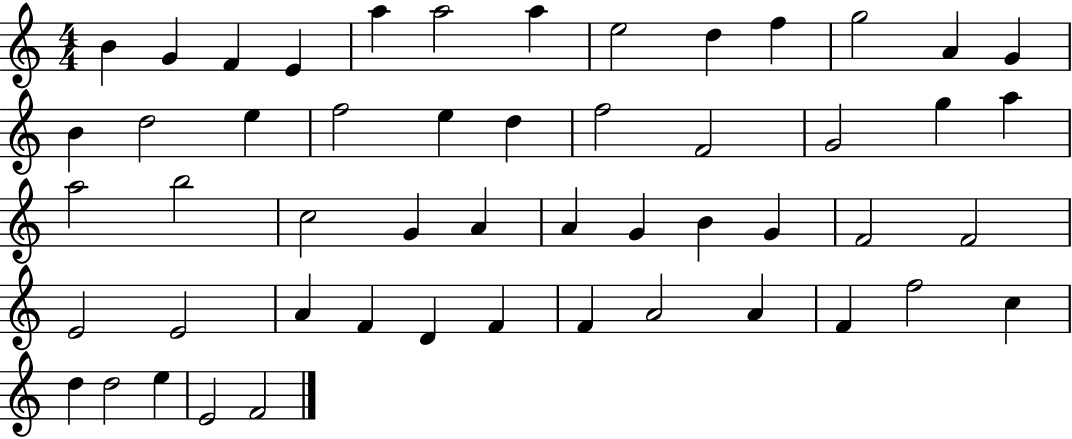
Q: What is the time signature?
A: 4/4